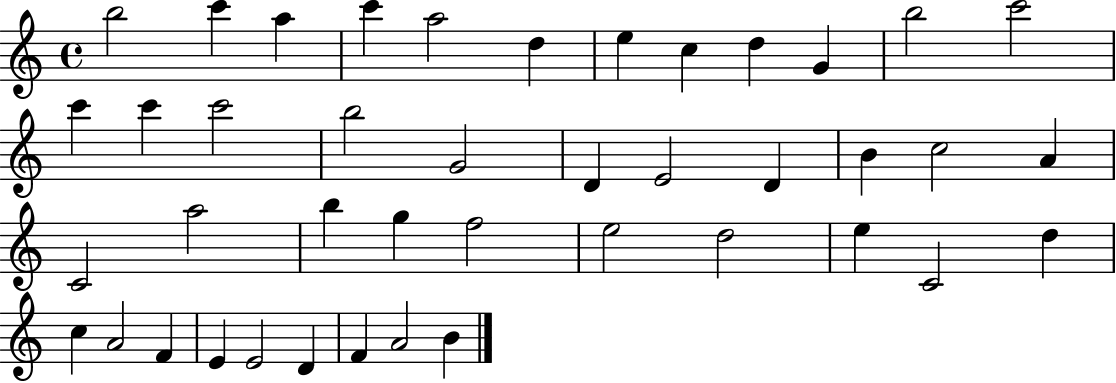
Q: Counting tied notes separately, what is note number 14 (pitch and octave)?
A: C6